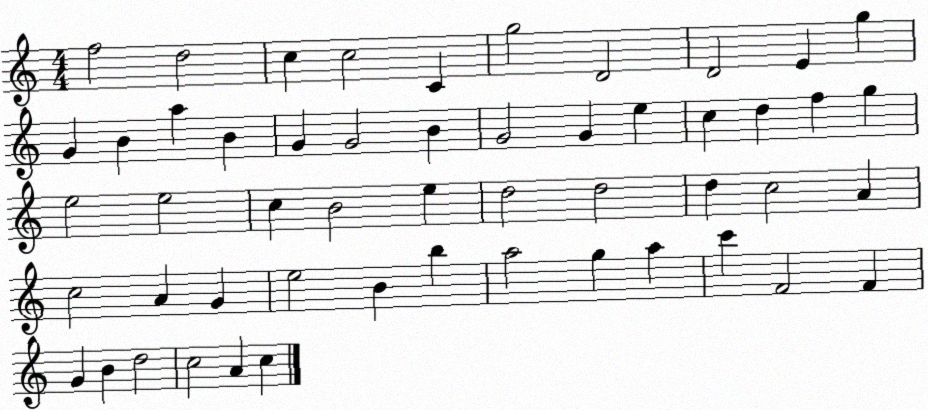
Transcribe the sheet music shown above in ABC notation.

X:1
T:
M:4/4
L:1/8
K:C
f4 d4 | c2 c4 C2 | g4 D4 | D4 E2 g2 |
G2 B2 a2 B2 | G2 G4 B2 | G4 G2 e2 | c2 d2 f2 g2 |
e4 e4 | c2 B4 e2 | d4 d4 | d2 c4 A2 |
c4 A2 G2 | e4 B2 b2 | a4 g2 a2 | c'2 F4 F2 |
G2 B2 d4 | c4 A2 c2 |]